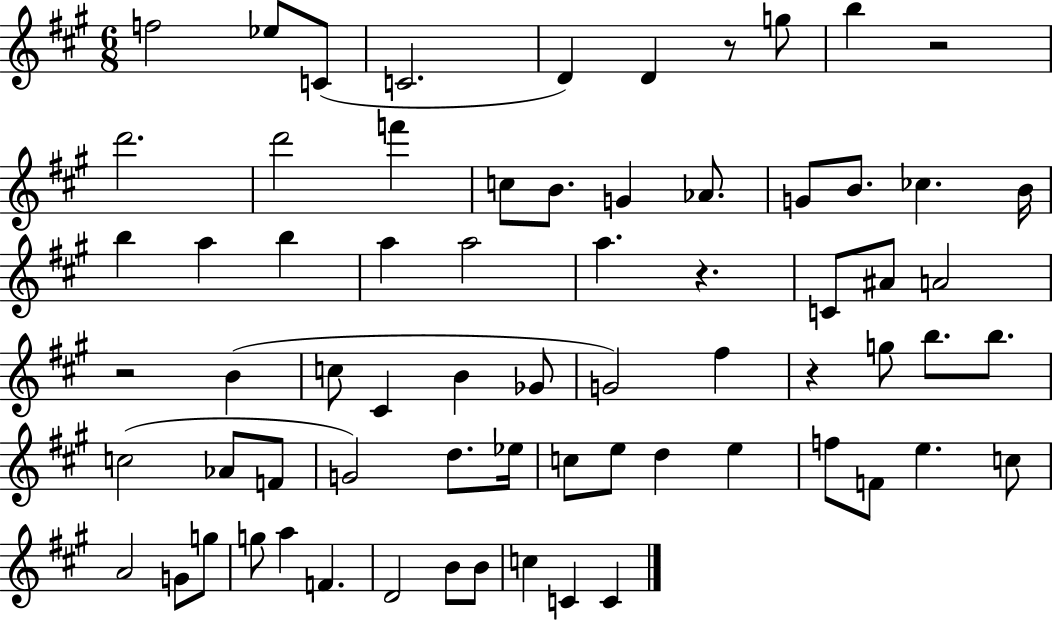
{
  \clef treble
  \numericTimeSignature
  \time 6/8
  \key a \major
  f''2 ees''8 c'8( | c'2. | d'4) d'4 r8 g''8 | b''4 r2 | \break d'''2. | d'''2 f'''4 | c''8 b'8. g'4 aes'8. | g'8 b'8. ces''4. b'16 | \break b''4 a''4 b''4 | a''4 a''2 | a''4. r4. | c'8 ais'8 a'2 | \break r2 b'4( | c''8 cis'4 b'4 ges'8 | g'2) fis''4 | r4 g''8 b''8. b''8. | \break c''2( aes'8 f'8 | g'2) d''8. ees''16 | c''8 e''8 d''4 e''4 | f''8 f'8 e''4. c''8 | \break a'2 g'8 g''8 | g''8 a''4 f'4. | d'2 b'8 b'8 | c''4 c'4 c'4 | \break \bar "|."
}